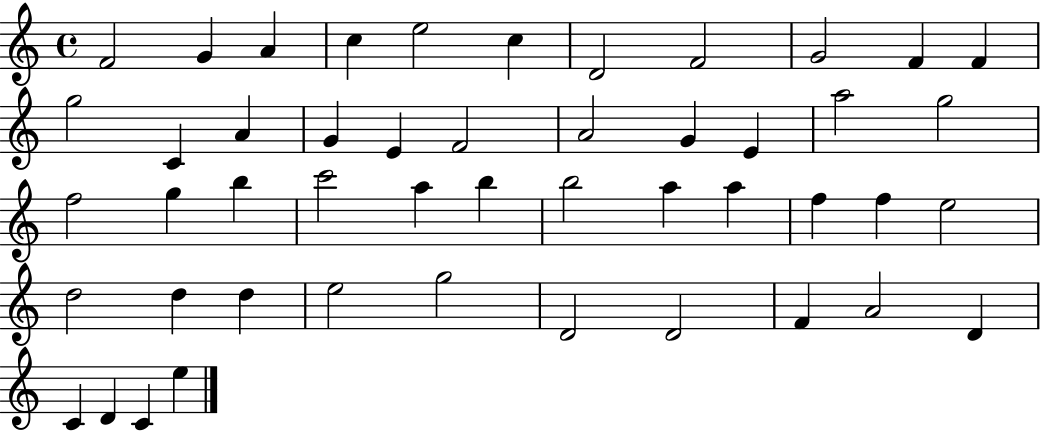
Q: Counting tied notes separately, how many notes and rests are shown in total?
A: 48